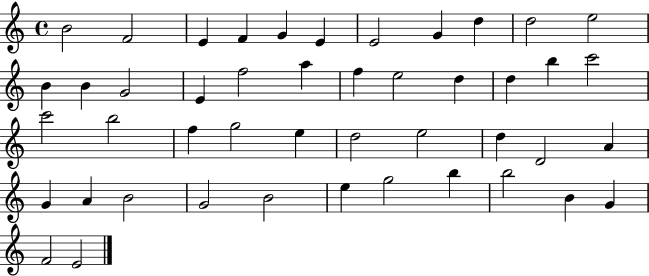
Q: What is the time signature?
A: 4/4